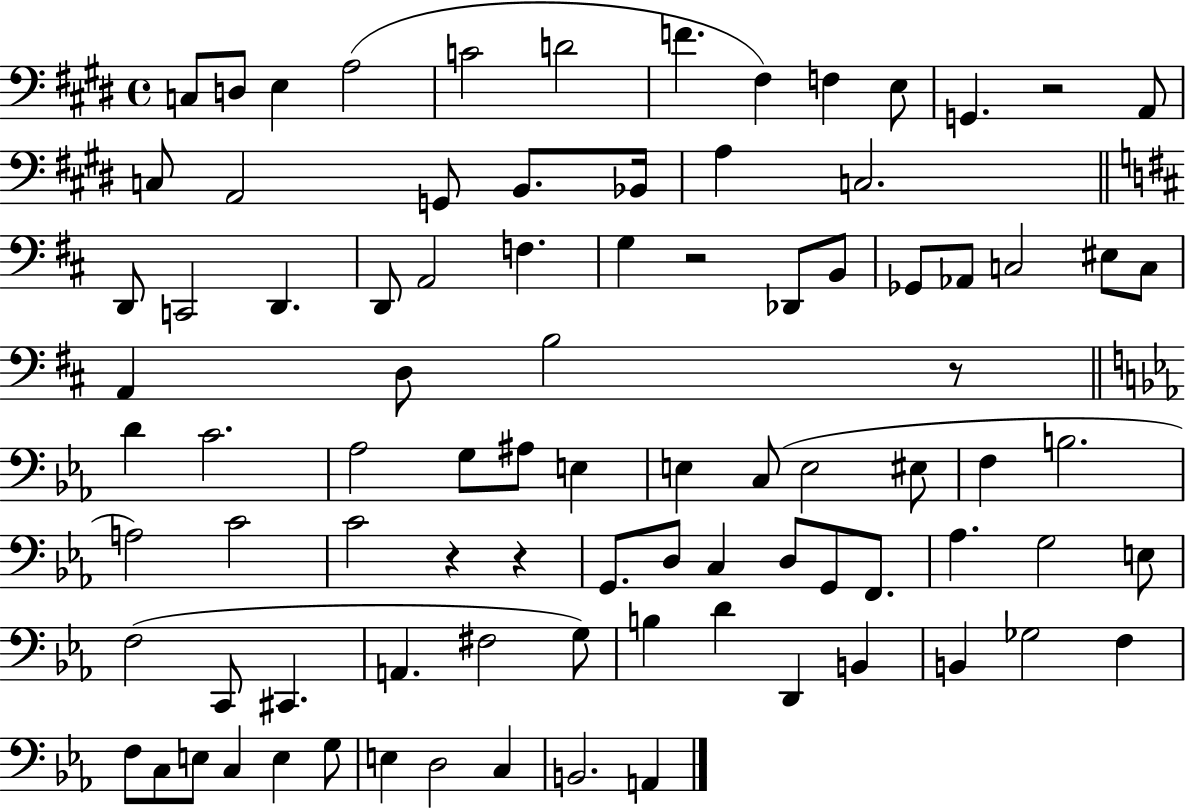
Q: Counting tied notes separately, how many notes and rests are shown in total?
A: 89